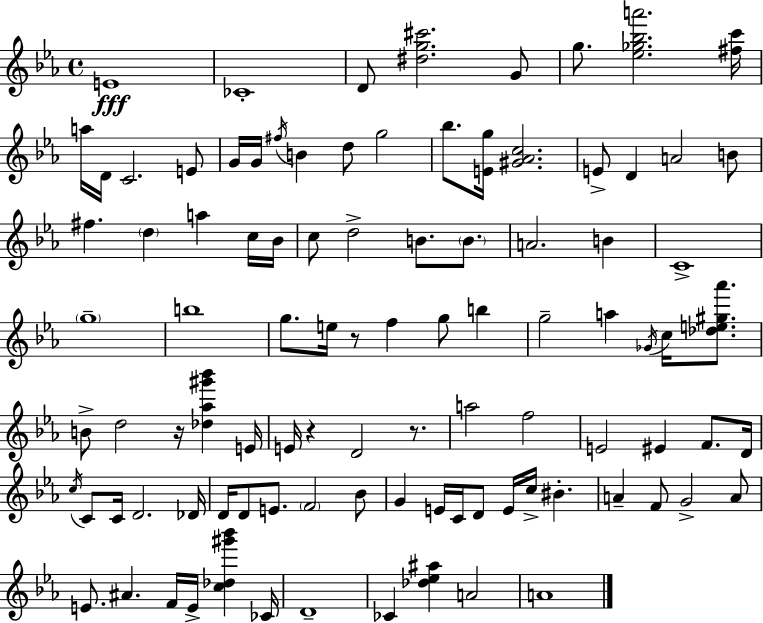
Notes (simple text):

E4/w Cb4/w D4/e [D#5,G5,C#6]/h. G4/e G5/e. [Eb5,Gb5,Bb5,A6]/h. [F#5,C6]/s A5/s D4/s C4/h. E4/e G4/s G4/s {F#5/s} B4/q D5/e G5/h Bb5/e. [E4,G5]/s [G#4,Ab4,C5]/h. E4/e D4/q A4/h B4/e F#5/q. D5/q A5/q C5/s Bb4/s C5/e D5/h B4/e. B4/e. A4/h. B4/q C4/w G5/w B5/w G5/e. E5/s R/e F5/q G5/e B5/q G5/h A5/q {Gb4/s} C5/s [Db5,E5,G#5,Ab6]/e. B4/e D5/h R/s [Db5,Ab5,G#6,Bb6]/q E4/s E4/s R/q D4/h R/e. A5/h F5/h E4/h E#4/q F4/e. D4/s {C5/s} C4/e C4/s D4/h. Db4/s D4/s D4/e E4/e. F4/h Bb4/e G4/q E4/s C4/s D4/e E4/s C5/s B#4/q. A4/q F4/e G4/h A4/e E4/e. A#4/q. F4/s E4/s [C5,Db5,G#6,Bb6]/q Cb4/s D4/w Cb4/q [Db5,Eb5,A#5]/q A4/h A4/w